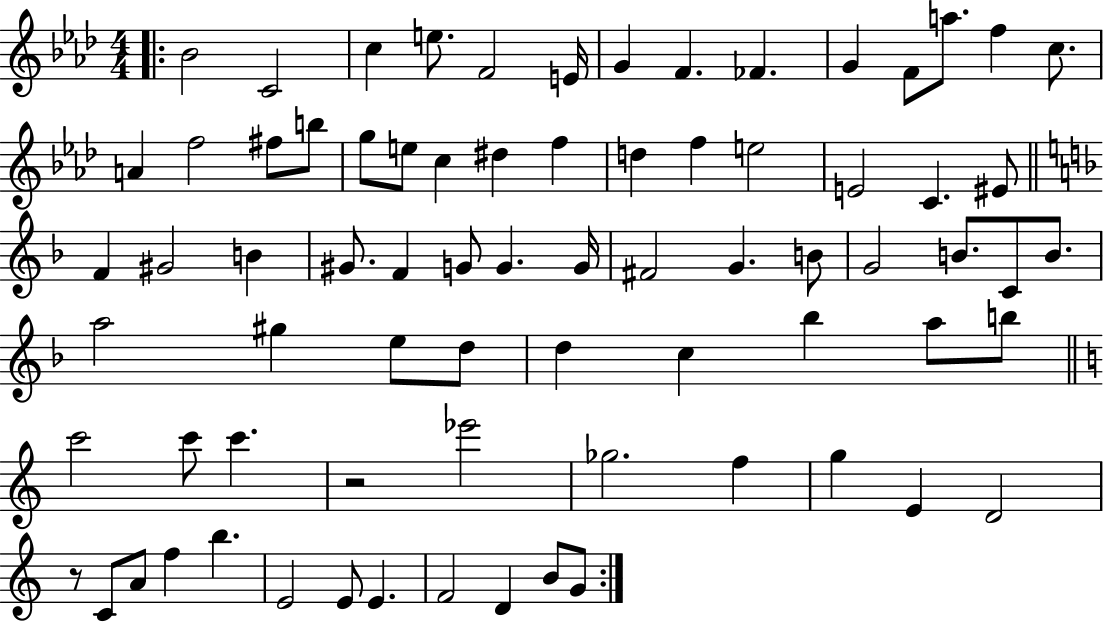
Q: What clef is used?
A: treble